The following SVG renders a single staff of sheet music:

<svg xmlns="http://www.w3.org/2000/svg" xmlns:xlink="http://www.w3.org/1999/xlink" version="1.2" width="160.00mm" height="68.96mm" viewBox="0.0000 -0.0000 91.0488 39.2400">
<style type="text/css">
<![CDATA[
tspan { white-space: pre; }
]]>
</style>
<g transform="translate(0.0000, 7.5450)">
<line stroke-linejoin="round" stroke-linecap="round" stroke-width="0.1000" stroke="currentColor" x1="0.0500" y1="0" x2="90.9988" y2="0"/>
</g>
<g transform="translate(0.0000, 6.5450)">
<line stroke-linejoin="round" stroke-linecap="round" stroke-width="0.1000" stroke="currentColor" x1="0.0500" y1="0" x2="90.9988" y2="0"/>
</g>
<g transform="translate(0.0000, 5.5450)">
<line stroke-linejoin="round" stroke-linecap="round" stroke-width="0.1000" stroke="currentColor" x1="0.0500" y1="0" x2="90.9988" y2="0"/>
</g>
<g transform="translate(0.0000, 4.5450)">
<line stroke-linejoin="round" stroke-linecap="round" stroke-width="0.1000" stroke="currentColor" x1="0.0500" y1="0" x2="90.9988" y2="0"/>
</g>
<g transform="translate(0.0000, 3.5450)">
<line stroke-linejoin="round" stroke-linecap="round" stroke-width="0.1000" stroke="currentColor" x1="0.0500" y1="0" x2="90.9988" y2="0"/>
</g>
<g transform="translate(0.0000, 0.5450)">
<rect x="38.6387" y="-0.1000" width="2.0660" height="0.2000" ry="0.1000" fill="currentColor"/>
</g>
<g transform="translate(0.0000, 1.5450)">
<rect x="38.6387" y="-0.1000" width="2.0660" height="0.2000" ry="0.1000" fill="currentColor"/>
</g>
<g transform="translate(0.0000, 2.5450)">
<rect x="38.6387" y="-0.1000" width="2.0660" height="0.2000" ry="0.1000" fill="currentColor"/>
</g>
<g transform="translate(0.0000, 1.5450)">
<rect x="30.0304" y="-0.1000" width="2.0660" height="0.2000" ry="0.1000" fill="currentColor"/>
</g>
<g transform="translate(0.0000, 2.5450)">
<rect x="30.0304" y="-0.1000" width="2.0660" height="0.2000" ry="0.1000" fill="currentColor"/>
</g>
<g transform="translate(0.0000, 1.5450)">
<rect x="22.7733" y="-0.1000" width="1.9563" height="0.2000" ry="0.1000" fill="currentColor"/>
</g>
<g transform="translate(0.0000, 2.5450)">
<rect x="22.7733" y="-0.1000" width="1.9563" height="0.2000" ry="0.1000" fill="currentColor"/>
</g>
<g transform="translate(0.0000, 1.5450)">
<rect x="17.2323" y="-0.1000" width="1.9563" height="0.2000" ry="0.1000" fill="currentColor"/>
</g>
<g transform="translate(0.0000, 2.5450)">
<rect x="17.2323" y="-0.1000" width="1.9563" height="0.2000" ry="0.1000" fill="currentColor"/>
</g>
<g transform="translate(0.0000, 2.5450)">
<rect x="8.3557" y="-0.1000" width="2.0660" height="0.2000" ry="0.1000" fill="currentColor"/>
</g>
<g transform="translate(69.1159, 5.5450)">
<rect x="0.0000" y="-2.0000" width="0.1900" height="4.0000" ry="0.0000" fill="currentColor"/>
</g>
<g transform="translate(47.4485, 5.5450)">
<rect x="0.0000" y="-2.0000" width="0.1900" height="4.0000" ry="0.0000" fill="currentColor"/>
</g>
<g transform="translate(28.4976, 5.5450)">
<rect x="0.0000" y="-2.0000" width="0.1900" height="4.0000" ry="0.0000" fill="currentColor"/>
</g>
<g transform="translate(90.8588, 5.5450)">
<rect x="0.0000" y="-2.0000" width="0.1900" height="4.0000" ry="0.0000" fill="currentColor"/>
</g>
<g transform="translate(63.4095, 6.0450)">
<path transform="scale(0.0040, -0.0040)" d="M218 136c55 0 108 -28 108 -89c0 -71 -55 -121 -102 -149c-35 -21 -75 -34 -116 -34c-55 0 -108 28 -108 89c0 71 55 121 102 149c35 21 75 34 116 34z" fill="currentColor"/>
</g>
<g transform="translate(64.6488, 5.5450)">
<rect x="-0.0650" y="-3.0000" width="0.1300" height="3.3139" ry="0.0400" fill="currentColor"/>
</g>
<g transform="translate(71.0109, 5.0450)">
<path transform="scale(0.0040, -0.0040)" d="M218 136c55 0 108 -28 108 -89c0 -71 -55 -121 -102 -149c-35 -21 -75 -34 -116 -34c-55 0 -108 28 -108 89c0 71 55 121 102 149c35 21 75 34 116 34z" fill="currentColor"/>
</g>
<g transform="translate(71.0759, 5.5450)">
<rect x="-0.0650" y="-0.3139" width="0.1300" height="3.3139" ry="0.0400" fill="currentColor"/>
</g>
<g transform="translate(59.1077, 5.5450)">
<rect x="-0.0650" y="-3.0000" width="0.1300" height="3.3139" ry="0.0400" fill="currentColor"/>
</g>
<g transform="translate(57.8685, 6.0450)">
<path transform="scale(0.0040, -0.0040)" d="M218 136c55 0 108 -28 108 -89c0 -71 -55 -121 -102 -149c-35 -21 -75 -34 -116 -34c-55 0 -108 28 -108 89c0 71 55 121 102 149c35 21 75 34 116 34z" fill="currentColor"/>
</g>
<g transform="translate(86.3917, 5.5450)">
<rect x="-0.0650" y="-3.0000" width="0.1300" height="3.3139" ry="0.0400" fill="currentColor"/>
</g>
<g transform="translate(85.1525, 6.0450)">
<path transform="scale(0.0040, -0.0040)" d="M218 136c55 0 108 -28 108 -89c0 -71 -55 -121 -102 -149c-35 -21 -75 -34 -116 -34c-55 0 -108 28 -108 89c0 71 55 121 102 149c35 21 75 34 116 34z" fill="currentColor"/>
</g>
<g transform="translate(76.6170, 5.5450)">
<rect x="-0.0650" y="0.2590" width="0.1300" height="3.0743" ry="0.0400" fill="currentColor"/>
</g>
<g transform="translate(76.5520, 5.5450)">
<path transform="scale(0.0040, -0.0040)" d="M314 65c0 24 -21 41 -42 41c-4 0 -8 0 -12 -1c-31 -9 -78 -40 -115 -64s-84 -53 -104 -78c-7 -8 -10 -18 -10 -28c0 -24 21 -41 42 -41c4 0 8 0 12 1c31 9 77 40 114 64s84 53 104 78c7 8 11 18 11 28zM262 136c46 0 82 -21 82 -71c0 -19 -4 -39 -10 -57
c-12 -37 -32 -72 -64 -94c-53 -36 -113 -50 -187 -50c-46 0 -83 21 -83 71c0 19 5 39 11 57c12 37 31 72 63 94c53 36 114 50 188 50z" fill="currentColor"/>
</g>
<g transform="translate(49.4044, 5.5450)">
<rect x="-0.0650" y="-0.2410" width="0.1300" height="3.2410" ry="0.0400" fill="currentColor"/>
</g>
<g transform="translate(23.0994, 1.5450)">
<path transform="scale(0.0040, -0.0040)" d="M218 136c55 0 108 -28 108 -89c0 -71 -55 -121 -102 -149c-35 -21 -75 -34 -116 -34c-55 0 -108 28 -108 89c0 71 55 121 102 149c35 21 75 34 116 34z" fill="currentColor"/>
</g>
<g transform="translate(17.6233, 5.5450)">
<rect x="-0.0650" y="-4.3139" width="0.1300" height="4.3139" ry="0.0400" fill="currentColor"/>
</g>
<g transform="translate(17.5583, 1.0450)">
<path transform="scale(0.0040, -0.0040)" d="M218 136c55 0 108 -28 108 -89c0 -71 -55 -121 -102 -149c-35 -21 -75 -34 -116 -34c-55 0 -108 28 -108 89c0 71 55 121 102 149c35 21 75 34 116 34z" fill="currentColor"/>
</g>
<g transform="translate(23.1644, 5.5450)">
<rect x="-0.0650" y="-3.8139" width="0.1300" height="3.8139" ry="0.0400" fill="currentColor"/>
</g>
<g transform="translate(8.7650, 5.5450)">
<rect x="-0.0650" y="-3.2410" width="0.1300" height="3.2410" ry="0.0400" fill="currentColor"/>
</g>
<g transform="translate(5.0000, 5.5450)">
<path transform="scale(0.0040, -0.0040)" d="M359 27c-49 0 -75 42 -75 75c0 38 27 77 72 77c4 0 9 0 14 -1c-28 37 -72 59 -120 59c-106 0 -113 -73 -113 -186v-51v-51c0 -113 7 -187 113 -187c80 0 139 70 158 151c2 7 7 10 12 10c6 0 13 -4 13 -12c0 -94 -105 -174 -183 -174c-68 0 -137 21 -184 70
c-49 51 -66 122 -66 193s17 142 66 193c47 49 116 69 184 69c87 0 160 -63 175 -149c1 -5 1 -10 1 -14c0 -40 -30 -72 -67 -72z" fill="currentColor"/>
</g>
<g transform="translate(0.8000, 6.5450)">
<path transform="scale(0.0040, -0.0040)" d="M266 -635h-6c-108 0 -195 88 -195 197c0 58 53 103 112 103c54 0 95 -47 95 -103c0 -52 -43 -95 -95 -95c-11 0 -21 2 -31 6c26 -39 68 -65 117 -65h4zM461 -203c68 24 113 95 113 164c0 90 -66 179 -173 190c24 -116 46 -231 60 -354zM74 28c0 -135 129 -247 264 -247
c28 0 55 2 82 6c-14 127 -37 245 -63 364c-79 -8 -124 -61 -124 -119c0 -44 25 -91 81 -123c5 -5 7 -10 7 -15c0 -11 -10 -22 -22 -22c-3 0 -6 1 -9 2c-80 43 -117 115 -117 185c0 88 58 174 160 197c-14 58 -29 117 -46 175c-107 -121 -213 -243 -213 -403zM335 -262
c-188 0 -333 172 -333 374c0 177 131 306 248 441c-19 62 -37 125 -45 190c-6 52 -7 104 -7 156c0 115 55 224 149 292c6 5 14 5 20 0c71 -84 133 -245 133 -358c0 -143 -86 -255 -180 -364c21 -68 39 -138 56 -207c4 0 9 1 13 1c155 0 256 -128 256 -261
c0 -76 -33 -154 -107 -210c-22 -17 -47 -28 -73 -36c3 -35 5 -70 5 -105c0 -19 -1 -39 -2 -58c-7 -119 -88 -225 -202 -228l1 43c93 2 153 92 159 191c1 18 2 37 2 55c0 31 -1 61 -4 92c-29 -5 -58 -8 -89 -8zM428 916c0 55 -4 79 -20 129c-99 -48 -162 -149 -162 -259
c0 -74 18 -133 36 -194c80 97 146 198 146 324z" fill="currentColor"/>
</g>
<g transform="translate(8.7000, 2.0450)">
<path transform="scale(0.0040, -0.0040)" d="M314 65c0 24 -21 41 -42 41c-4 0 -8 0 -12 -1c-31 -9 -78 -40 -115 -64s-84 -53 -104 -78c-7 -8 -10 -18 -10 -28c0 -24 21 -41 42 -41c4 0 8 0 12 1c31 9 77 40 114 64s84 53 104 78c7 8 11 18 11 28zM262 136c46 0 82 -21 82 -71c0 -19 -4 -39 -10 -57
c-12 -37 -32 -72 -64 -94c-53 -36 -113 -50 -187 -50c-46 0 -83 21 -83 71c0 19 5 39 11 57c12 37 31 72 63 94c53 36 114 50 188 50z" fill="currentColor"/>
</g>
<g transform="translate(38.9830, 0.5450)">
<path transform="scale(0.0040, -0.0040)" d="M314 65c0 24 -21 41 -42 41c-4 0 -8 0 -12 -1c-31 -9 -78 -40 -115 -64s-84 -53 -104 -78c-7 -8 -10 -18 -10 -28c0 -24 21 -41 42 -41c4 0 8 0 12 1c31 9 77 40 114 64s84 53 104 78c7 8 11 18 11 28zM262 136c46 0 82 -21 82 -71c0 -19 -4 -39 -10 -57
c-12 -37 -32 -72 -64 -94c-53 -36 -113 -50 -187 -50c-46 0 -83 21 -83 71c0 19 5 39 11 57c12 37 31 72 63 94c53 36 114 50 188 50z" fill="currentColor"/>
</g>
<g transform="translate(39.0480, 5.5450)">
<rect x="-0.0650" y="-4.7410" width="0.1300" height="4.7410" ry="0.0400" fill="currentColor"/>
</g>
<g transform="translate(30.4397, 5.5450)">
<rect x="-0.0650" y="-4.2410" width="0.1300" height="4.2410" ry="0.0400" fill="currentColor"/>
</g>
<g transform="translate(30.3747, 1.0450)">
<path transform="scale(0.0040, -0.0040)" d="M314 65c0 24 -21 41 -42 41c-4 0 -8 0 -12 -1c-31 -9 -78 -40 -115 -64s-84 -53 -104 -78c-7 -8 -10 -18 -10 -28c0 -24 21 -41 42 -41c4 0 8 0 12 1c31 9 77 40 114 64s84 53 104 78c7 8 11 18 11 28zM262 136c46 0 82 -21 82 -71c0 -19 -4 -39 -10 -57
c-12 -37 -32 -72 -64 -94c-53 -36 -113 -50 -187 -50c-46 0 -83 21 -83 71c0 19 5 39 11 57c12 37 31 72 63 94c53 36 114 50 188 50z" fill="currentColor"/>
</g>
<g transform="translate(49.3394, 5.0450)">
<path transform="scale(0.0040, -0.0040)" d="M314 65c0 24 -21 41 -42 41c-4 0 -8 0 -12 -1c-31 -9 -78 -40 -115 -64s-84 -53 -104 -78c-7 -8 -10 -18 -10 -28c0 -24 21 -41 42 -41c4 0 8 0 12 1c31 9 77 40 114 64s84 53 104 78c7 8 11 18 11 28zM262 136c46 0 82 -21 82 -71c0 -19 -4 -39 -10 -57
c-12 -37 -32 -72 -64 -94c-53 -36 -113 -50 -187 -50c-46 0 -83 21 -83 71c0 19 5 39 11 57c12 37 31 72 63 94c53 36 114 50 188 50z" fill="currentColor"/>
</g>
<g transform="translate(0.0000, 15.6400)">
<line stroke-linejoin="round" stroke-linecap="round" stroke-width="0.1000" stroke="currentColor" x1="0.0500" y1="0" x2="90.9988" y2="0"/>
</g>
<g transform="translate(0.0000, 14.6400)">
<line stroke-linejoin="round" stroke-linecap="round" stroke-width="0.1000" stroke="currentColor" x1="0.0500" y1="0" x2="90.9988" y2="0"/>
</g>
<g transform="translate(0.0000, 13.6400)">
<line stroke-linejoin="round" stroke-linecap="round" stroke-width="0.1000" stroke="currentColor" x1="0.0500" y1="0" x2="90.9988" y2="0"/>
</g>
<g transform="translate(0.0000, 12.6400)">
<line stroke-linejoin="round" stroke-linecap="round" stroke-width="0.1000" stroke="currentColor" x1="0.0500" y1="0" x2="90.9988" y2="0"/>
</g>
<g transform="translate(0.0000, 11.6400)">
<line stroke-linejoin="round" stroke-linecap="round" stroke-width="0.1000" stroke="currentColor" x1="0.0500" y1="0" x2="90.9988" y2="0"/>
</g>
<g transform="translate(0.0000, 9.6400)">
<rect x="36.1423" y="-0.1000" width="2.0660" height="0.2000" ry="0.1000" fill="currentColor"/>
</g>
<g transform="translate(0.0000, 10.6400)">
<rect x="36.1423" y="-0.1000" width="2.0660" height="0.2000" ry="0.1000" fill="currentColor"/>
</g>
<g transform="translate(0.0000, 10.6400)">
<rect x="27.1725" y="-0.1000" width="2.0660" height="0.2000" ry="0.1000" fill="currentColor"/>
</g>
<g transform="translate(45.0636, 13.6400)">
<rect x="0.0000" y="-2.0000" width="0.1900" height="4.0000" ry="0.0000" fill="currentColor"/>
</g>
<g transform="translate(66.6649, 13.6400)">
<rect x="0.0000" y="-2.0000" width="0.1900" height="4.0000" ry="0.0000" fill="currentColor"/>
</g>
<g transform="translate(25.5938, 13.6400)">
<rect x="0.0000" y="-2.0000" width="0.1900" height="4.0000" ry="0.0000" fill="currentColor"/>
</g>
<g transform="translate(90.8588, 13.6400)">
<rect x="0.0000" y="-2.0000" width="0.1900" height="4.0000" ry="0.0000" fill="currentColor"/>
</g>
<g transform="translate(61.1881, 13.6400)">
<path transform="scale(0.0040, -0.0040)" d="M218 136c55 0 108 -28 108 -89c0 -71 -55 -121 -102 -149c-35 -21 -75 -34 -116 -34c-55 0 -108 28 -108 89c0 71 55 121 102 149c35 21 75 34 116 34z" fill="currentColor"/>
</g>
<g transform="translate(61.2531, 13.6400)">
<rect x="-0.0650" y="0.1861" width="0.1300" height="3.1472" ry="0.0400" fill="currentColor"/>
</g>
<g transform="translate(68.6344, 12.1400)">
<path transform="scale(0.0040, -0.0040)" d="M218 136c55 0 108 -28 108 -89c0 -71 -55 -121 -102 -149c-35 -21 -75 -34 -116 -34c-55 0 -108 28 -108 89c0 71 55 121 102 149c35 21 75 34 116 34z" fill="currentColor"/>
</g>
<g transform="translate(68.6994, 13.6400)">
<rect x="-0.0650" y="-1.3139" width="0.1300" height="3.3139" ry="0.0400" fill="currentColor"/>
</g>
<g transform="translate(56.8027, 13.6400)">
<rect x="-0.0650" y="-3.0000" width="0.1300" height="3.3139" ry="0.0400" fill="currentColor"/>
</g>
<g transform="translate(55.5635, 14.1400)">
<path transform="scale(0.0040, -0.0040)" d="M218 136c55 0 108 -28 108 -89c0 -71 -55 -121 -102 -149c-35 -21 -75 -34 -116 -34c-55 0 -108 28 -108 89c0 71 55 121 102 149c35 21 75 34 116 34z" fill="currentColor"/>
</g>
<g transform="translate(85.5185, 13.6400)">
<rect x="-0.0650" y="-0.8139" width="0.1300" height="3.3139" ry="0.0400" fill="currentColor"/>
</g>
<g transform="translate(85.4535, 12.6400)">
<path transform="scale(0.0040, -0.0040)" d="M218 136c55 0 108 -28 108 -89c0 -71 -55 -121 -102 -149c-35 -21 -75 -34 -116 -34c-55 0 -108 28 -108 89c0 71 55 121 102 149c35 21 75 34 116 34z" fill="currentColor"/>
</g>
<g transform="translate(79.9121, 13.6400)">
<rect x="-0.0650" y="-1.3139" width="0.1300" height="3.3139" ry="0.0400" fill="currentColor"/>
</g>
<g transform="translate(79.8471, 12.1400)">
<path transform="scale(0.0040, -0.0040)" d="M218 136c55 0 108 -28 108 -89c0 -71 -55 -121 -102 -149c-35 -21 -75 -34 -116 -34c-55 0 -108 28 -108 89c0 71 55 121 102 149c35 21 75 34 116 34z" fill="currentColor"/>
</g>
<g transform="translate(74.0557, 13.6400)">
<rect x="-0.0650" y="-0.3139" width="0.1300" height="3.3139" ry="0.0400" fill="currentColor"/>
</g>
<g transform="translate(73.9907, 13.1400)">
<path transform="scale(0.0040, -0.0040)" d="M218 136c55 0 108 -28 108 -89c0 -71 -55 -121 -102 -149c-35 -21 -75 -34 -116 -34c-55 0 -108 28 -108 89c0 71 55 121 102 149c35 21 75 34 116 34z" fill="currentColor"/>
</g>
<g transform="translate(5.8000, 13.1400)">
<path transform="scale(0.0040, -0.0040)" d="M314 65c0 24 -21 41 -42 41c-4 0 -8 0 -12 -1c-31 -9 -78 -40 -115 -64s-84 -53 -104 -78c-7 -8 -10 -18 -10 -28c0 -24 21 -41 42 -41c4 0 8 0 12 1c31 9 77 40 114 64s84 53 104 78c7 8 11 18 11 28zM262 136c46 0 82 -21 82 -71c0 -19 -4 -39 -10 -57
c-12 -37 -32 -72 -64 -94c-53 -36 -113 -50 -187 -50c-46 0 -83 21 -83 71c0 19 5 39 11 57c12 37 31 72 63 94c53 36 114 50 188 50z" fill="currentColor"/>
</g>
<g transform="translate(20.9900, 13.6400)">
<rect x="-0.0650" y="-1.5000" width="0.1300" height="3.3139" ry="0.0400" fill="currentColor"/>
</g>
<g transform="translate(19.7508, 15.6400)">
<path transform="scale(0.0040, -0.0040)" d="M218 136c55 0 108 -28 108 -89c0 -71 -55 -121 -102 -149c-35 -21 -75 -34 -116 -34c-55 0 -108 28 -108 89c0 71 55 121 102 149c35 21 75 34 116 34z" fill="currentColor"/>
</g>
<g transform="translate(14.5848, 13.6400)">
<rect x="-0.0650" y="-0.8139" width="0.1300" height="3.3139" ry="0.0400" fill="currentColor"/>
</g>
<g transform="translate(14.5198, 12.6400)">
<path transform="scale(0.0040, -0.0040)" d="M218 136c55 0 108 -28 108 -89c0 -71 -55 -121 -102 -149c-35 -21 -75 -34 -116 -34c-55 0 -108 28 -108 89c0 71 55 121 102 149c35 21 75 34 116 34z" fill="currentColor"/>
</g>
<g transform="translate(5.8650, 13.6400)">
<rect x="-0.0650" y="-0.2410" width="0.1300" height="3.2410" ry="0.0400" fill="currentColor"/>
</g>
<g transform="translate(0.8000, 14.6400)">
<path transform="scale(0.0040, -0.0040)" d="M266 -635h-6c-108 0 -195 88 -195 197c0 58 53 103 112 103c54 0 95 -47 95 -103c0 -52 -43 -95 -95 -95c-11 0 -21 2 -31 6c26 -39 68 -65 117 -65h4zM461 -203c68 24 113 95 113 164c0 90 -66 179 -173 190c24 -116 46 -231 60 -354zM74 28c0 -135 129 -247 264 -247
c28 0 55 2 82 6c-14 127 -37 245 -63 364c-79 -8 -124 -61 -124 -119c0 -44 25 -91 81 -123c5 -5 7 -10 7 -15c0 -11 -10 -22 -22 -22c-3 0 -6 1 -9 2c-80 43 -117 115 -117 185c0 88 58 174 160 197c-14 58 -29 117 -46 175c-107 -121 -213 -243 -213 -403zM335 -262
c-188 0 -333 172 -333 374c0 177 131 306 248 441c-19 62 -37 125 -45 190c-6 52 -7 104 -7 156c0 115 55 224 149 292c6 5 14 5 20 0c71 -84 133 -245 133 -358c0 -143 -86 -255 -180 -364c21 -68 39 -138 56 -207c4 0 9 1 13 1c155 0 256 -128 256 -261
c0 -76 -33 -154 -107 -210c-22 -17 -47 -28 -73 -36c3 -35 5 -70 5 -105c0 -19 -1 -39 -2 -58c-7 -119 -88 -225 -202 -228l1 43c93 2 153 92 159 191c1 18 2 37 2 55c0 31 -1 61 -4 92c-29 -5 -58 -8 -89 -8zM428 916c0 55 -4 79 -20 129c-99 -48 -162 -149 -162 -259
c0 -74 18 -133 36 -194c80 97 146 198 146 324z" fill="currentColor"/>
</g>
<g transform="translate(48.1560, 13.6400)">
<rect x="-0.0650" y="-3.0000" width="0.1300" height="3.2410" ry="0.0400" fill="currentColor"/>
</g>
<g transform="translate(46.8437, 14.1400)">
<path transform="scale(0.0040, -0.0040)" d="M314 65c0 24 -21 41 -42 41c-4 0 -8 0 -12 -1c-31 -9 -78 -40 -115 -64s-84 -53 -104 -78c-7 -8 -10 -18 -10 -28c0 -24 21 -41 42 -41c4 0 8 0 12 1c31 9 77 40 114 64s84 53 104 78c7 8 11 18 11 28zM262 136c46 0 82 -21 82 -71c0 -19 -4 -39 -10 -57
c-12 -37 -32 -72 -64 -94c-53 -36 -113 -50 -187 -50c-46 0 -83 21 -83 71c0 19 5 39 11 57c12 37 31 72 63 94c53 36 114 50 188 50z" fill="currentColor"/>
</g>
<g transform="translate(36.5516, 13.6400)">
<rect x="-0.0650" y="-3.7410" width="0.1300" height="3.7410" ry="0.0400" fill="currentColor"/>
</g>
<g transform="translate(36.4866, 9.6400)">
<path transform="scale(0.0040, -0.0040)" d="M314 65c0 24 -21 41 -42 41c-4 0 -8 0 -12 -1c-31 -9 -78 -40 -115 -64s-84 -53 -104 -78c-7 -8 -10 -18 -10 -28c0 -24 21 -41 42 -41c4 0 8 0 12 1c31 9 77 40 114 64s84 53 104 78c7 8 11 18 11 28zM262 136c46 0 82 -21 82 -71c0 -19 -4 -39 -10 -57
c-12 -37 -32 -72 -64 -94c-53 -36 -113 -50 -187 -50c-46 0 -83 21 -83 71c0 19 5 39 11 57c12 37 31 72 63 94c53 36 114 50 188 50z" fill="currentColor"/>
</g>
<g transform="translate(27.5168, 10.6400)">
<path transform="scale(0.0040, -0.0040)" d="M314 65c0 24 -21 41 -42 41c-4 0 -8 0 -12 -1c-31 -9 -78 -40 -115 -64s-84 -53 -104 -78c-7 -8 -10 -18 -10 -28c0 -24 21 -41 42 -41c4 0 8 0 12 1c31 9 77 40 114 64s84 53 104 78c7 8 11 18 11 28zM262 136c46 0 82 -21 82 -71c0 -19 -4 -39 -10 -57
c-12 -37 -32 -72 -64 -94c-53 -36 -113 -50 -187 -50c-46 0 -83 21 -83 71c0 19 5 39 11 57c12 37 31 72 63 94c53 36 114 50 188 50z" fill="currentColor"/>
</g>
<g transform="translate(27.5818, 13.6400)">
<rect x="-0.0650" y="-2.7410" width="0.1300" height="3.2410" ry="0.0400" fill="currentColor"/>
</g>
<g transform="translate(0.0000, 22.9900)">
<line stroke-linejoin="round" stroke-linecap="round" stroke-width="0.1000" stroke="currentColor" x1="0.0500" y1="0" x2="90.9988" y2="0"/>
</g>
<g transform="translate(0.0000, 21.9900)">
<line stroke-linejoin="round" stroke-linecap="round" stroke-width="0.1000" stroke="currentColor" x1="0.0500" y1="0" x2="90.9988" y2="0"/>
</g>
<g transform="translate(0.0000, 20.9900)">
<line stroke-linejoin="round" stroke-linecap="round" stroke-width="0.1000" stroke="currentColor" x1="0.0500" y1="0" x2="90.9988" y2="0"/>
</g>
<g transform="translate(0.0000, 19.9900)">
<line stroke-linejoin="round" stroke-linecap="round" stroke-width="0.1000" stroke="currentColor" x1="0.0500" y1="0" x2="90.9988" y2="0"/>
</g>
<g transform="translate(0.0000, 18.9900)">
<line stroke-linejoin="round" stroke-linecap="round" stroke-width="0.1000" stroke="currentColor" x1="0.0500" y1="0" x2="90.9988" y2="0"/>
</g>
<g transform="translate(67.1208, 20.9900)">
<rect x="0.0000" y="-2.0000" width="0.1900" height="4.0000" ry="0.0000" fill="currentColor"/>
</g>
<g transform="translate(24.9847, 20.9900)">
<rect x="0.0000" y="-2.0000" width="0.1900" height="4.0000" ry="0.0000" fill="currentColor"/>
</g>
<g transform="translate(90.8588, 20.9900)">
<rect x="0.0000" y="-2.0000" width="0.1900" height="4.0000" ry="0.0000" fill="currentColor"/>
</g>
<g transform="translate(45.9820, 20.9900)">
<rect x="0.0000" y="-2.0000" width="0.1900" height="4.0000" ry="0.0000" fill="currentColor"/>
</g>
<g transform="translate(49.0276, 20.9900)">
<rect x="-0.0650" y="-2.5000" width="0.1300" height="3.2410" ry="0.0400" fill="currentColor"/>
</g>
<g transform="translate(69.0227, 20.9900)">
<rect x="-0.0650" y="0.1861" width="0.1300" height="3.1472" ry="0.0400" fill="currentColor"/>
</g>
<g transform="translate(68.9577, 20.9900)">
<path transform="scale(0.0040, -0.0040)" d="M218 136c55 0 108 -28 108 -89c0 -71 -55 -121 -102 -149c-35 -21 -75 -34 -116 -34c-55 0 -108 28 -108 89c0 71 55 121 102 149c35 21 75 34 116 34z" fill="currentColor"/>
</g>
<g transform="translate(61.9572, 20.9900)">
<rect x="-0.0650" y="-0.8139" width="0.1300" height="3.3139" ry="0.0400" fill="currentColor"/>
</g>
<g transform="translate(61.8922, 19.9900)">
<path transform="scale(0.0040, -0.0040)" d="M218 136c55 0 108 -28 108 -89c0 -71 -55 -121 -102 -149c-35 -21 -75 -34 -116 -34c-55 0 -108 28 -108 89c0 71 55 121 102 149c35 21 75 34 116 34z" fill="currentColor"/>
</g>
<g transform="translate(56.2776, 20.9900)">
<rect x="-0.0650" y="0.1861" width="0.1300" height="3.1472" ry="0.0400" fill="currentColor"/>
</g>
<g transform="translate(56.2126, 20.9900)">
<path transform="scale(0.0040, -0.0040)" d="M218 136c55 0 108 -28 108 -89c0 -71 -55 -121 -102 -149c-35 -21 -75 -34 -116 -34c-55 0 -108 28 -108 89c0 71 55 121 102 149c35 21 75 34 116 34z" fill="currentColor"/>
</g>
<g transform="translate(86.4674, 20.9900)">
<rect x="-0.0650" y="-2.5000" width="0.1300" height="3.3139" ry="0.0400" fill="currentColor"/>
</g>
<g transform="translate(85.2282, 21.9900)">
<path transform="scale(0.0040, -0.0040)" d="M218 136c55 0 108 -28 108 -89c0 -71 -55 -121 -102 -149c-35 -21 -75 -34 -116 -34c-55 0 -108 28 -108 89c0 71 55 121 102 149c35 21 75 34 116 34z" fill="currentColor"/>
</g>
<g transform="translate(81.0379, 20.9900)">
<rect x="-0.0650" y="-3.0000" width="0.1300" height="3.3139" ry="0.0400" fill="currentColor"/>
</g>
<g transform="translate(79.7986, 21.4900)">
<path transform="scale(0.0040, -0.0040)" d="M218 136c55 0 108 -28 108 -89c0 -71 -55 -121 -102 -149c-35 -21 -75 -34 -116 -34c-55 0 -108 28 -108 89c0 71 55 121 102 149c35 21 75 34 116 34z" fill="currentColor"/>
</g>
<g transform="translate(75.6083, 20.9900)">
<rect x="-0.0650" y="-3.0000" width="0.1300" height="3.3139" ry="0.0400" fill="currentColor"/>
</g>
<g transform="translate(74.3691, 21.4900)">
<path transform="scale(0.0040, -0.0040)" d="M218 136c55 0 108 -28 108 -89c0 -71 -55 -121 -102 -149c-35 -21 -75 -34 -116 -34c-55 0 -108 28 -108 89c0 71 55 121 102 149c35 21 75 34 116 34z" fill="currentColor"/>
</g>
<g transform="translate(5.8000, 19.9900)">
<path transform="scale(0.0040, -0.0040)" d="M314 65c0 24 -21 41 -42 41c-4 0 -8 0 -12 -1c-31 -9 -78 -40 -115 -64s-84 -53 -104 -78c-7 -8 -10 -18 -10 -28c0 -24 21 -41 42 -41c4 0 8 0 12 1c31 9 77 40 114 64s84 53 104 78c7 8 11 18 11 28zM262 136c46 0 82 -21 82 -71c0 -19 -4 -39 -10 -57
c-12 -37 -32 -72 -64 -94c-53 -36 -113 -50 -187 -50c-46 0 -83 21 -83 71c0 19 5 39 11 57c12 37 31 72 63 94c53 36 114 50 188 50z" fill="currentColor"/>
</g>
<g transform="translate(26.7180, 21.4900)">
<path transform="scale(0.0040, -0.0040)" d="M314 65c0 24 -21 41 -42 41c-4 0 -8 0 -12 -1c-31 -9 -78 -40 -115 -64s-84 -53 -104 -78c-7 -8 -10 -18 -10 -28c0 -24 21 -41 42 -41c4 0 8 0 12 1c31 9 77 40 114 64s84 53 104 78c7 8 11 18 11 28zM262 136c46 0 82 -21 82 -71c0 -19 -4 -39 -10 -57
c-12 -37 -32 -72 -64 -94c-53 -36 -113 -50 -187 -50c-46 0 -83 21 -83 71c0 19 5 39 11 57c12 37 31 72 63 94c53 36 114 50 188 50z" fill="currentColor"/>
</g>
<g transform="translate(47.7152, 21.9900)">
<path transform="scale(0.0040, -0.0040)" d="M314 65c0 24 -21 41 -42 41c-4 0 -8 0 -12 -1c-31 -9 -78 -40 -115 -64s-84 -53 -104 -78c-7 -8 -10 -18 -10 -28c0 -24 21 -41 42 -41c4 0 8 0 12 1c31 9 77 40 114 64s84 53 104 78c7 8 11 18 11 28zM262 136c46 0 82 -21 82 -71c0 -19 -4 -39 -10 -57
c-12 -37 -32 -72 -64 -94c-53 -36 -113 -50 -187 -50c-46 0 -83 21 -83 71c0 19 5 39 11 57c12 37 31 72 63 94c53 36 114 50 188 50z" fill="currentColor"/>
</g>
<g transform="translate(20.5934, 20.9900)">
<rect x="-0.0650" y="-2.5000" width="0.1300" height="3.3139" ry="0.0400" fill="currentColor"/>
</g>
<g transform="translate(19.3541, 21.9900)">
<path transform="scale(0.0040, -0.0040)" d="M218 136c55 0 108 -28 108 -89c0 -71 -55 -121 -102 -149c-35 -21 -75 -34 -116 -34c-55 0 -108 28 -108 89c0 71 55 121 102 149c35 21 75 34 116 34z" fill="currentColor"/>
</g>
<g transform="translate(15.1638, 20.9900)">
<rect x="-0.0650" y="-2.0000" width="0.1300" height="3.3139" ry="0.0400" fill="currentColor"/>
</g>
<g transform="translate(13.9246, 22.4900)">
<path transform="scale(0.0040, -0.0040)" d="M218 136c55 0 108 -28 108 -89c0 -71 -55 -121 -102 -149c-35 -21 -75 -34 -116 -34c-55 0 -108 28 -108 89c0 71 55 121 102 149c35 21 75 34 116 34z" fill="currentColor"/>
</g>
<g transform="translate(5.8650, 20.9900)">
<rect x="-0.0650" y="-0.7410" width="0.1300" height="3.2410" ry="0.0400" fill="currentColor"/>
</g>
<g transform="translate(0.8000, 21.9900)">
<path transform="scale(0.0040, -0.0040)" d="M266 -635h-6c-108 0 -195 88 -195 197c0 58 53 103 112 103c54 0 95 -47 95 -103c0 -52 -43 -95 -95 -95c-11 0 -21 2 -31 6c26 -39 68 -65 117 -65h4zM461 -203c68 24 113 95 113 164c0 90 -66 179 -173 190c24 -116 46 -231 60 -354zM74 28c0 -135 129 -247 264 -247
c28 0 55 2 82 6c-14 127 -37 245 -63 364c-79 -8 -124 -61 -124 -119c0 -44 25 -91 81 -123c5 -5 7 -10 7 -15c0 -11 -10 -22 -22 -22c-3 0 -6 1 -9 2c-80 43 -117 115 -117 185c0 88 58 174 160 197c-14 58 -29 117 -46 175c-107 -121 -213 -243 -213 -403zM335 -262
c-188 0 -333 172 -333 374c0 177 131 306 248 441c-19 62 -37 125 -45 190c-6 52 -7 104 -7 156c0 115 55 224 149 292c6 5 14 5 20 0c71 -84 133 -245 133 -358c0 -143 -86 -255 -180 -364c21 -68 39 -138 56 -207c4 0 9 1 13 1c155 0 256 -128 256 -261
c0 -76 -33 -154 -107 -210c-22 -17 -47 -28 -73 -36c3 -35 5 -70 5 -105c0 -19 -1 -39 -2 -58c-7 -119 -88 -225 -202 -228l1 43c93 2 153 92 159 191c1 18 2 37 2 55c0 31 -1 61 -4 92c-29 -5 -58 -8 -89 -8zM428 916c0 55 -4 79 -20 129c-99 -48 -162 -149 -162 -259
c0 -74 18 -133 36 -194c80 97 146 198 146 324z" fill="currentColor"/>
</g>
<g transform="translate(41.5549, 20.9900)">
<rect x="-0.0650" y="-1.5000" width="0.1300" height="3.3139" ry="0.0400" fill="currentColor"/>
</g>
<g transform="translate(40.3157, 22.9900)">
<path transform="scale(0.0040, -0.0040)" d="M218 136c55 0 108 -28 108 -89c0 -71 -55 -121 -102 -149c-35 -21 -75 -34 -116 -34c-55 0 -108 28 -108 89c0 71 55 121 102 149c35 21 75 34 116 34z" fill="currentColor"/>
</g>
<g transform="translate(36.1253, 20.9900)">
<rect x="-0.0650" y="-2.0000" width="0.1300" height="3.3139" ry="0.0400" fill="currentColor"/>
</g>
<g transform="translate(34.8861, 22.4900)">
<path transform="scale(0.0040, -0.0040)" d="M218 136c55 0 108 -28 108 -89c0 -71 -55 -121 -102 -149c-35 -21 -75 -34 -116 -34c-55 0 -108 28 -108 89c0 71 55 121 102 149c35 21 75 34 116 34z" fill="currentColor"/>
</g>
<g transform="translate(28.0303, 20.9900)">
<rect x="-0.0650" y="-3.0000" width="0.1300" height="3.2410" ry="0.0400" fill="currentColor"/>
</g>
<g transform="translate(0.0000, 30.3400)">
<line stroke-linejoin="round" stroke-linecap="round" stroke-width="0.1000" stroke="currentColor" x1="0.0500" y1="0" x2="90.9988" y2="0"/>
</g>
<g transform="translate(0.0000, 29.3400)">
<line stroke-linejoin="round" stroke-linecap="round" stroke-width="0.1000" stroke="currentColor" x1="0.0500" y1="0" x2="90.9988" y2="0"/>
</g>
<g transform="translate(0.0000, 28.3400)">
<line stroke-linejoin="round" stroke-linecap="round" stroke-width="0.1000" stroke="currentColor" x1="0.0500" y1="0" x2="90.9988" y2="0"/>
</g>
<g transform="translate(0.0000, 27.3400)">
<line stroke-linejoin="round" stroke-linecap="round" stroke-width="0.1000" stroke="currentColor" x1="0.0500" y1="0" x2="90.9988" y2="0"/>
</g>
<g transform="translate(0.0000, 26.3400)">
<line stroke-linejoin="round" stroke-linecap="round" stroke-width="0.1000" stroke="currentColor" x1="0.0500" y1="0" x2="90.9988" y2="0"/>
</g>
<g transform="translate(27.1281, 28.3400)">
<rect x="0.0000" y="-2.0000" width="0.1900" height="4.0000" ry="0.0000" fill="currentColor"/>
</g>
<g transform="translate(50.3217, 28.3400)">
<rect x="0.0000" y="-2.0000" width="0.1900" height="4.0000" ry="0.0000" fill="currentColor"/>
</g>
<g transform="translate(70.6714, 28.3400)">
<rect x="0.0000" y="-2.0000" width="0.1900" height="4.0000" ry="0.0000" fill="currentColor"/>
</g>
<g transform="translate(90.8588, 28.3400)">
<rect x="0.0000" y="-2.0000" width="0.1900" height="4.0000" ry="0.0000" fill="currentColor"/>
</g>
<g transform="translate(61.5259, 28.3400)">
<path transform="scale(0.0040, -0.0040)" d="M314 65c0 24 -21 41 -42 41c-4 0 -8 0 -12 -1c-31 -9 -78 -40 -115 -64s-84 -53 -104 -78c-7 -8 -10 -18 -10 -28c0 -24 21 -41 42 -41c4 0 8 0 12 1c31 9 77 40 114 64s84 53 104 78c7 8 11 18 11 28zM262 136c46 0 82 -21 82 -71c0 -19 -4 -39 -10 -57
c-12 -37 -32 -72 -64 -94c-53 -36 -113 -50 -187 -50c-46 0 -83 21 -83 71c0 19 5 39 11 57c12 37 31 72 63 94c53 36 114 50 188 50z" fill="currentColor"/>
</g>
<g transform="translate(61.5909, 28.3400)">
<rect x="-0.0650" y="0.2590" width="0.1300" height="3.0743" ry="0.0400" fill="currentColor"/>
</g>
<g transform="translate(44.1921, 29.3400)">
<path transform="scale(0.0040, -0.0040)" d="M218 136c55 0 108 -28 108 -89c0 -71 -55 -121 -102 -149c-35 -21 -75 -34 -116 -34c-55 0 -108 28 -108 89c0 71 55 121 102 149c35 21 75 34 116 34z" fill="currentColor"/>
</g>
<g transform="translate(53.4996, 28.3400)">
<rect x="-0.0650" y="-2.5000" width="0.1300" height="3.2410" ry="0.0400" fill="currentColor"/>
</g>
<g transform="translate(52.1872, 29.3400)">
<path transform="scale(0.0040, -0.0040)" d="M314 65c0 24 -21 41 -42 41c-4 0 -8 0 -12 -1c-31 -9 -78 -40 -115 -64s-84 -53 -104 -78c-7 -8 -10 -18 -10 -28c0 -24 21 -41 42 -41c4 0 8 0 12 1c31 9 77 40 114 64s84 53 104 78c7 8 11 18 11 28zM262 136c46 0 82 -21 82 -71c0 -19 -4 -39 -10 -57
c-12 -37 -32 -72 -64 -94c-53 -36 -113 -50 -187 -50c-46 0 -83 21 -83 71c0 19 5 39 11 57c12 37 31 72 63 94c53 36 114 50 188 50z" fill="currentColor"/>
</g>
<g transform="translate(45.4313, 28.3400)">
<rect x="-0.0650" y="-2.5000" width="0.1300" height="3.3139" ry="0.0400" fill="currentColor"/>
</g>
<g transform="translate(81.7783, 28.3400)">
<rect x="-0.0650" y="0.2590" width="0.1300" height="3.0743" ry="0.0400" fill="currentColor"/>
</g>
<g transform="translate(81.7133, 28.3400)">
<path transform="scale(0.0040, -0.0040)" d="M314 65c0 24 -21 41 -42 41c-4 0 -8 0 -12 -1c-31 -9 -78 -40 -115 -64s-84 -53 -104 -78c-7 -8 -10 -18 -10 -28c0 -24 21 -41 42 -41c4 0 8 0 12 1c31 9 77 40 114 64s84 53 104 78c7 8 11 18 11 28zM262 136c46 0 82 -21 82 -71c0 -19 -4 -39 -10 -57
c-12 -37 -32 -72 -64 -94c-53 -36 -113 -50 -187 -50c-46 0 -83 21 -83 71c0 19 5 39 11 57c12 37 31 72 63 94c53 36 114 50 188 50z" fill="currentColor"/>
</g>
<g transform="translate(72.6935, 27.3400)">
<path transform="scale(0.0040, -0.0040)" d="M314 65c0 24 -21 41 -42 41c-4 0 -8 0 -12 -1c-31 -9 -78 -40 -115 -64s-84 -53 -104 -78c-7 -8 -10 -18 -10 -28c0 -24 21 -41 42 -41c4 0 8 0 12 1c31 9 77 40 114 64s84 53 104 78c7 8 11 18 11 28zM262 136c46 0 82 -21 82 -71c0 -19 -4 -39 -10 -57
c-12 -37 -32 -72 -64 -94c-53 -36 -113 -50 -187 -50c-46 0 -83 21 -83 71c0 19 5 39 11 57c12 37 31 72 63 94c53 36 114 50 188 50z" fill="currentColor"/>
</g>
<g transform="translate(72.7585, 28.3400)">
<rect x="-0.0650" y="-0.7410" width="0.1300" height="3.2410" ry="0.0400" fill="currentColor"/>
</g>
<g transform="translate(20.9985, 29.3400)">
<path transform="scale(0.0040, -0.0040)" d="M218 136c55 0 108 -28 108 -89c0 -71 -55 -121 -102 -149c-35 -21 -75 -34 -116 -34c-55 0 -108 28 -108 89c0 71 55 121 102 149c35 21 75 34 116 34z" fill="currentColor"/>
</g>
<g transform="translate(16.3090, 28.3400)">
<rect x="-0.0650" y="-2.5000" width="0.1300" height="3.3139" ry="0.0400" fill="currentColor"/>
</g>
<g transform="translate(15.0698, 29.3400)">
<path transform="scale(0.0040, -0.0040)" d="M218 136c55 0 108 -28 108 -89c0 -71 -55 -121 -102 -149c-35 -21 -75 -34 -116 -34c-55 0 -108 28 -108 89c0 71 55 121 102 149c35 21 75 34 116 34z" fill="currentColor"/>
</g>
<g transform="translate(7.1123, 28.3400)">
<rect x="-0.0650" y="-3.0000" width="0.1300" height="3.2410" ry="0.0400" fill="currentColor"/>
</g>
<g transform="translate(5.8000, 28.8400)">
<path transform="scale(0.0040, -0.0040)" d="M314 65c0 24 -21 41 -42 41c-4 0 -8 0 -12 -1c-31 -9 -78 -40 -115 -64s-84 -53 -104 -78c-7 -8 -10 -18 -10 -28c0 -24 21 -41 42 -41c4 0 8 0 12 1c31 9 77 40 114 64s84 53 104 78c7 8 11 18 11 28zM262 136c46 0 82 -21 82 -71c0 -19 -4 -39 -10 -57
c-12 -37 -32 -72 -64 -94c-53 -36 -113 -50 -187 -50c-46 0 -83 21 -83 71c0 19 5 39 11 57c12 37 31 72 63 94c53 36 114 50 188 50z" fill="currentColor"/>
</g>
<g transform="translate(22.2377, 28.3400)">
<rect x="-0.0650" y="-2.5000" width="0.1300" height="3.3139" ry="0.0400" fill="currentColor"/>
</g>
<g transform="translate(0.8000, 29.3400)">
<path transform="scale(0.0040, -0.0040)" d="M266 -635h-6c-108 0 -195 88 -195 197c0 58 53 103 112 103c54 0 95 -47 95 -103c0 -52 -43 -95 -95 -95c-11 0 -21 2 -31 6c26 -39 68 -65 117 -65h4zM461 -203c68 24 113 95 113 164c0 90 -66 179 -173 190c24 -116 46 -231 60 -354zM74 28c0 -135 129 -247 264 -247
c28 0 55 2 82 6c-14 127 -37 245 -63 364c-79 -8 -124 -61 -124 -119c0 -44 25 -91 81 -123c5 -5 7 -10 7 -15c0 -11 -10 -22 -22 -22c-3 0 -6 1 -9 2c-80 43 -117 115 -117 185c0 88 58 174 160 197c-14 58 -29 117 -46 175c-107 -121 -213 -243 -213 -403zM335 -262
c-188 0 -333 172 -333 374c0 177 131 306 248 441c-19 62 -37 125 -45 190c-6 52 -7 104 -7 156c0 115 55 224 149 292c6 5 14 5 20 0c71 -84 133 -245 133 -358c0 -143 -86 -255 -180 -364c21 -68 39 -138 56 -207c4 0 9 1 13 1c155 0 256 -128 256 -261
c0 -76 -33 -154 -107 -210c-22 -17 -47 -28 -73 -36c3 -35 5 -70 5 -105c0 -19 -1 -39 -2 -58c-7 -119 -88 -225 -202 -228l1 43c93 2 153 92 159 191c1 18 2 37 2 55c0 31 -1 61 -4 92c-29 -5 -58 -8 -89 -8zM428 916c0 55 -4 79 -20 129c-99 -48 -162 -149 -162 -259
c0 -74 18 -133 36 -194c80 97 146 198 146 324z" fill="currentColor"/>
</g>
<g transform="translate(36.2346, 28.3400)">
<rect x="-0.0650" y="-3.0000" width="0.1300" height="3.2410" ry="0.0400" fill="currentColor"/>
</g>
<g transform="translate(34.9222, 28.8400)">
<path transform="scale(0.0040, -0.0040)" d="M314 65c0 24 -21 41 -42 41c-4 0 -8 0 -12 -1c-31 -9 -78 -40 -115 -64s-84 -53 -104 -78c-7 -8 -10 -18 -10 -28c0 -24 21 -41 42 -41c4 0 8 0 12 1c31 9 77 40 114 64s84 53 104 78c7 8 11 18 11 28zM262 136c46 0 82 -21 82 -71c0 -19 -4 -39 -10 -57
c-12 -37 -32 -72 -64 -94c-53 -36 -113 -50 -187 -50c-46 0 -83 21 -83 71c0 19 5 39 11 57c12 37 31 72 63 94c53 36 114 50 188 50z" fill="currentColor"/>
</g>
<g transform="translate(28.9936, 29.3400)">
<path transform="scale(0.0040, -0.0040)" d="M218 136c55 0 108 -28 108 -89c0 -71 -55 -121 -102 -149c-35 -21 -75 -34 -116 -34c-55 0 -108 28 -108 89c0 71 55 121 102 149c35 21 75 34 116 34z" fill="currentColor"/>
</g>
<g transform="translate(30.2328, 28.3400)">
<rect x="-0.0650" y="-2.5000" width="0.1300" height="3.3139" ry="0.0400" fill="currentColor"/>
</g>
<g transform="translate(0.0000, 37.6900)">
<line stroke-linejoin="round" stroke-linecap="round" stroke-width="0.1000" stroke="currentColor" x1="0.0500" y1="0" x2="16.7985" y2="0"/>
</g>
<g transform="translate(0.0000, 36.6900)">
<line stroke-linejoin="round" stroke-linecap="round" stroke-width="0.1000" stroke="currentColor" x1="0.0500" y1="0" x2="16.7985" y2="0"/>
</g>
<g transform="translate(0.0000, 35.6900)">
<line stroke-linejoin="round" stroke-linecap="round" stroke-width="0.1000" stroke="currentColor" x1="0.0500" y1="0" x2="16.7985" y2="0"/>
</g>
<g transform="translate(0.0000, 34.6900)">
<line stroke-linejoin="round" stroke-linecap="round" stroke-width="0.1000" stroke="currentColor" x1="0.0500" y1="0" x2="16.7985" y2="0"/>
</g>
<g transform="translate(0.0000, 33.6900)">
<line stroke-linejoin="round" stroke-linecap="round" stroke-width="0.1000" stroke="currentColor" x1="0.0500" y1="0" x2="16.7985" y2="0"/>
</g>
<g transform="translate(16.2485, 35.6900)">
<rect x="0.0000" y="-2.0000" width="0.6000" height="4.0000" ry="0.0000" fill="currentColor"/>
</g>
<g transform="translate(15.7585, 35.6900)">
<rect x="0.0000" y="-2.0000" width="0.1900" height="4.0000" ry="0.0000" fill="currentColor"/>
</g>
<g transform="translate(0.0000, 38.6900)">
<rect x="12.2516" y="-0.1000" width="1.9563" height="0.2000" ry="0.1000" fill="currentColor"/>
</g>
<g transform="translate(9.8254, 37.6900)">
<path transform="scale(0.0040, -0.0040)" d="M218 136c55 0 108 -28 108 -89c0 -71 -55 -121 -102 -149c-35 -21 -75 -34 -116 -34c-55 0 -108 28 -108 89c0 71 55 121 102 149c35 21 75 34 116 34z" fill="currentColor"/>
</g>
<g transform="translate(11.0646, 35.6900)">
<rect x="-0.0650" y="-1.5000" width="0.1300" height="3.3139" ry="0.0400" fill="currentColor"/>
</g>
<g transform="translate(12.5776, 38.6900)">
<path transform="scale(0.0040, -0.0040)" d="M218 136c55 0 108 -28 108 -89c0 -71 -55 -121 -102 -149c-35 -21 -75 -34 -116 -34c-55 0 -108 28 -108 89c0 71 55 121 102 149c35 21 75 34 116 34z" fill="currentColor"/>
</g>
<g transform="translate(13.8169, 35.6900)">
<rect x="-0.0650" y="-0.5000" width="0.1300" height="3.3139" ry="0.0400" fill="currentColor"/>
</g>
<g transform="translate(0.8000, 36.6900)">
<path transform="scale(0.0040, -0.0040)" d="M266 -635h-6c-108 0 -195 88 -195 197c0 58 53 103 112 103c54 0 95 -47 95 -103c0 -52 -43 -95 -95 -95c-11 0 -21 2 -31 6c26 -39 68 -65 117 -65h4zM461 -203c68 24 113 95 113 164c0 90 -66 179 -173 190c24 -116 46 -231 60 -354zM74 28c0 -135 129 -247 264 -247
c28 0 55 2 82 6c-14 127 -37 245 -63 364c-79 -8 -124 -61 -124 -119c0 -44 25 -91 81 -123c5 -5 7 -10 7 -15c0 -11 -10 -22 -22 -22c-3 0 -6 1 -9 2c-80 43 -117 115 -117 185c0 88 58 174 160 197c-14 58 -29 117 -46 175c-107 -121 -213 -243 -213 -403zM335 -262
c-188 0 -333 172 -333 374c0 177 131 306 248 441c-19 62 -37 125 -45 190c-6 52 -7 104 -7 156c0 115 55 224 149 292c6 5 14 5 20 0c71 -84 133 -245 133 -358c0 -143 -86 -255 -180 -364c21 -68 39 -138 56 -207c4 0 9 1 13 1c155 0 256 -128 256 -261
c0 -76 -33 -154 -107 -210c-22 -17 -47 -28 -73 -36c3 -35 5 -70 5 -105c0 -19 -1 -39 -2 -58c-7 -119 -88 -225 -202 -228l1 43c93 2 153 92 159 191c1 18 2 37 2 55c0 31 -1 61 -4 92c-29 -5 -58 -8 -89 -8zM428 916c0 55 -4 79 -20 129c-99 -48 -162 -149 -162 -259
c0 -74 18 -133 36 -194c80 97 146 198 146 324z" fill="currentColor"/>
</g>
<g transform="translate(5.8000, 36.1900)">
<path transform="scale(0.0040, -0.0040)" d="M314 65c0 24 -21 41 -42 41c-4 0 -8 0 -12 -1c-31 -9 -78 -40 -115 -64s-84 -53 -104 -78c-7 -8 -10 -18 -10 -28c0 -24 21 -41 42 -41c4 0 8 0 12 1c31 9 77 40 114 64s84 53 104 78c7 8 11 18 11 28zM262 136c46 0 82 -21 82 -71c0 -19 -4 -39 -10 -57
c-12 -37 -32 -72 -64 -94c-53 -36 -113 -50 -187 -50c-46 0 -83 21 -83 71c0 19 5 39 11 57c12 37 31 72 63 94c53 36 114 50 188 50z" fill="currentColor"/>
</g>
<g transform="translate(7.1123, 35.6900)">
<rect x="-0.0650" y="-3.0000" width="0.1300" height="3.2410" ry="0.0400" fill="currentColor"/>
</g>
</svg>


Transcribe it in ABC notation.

X:1
T:
M:C
L:1/8
K:C
b4 d'2 c'2 | d'4 e'4 | c4 A2 A2 | c2 B4 A2 |
c4 d2 E2 | a4 c'4 | A4 A2 B2 | e2 c2 e2 d2 |
d4 F2 G2 | A4 F2 E2 | G4 B2 d2 | B2 A2 A2 G2 |
A4 G2 G2 | G2 A4 G2 | G4 B4 | d4 B4 |
A4 E2 C2 |]